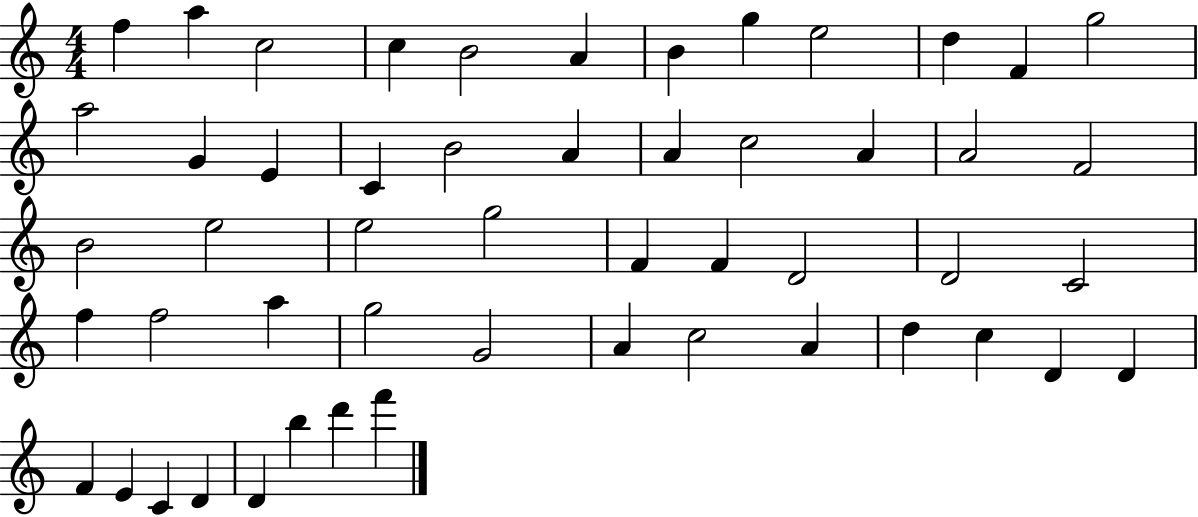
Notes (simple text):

F5/q A5/q C5/h C5/q B4/h A4/q B4/q G5/q E5/h D5/q F4/q G5/h A5/h G4/q E4/q C4/q B4/h A4/q A4/q C5/h A4/q A4/h F4/h B4/h E5/h E5/h G5/h F4/q F4/q D4/h D4/h C4/h F5/q F5/h A5/q G5/h G4/h A4/q C5/h A4/q D5/q C5/q D4/q D4/q F4/q E4/q C4/q D4/q D4/q B5/q D6/q F6/q